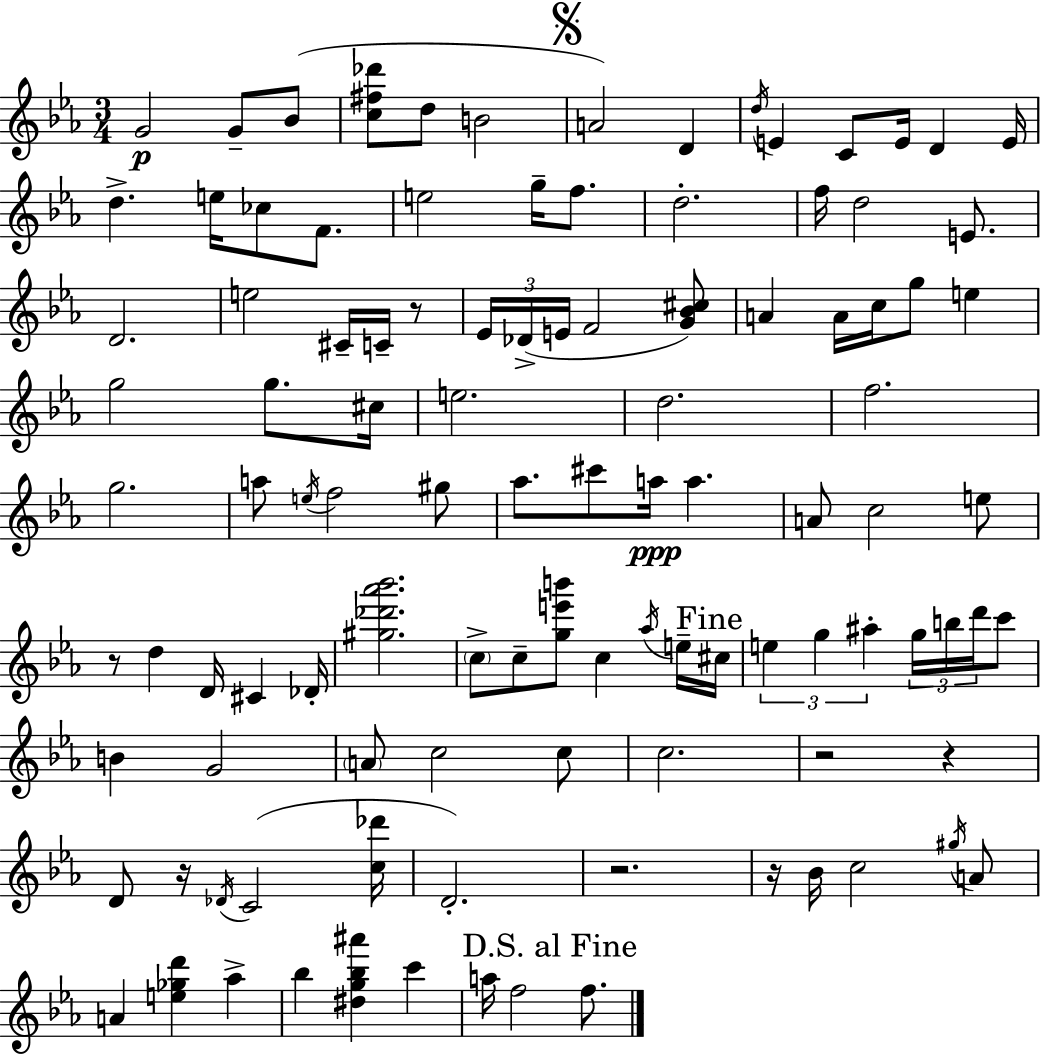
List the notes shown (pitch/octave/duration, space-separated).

G4/h G4/e Bb4/e [C5,F#5,Db6]/e D5/e B4/h A4/h D4/q {D5/s} E4/q C4/e E4/s D4/q E4/s D5/q. E5/s Cb5/e F4/e. E5/h G5/s F5/e. D5/h. F5/s D5/h E4/e. D4/h. E5/h C#4/s C4/s R/e 3(Eb4/s Db4/s E4/s) F4/h [G4,Bb4,C#5]/e A4/q A4/s C5/s G5/e E5/q G5/h G5/e. C#5/s E5/h. D5/h. F5/h. G5/h. A5/e {E5/s} F5/h G#5/e Ab5/e. C#6/e A5/s A5/q. A4/e C5/h E5/e R/e D5/q D4/s C#4/q Db4/s [G#5,Db6,Ab6,Bb6]/h. C5/e C5/e [G5,E6,B6]/e C5/q {Ab5/s} E5/s C#5/s 3(E5/q G5/q A#5/q) 3(G5/s B5/s D6/s) C6/e B4/q G4/h A4/e C5/h C5/e C5/h. R/h R/q D4/e R/s {Db4/s} C4/h [C5,Db6]/s D4/h. R/h. R/s Bb4/s C5/h {G#5/s} A4/e A4/q [E5,Gb5,D6]/q Ab5/q Bb5/q [D#5,G5,Bb5,A#6]/q C6/q A5/s F5/h F5/e.